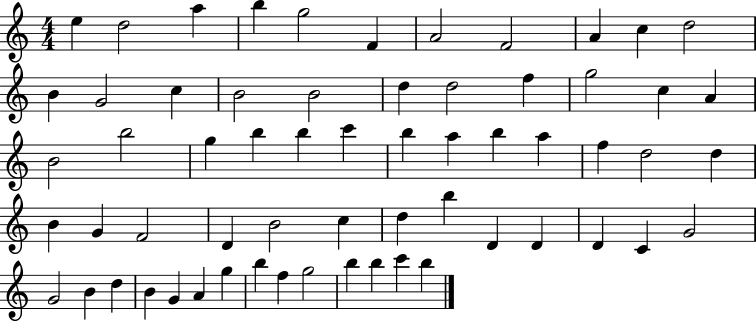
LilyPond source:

{
  \clef treble
  \numericTimeSignature
  \time 4/4
  \key c \major
  e''4 d''2 a''4 | b''4 g''2 f'4 | a'2 f'2 | a'4 c''4 d''2 | \break b'4 g'2 c''4 | b'2 b'2 | d''4 d''2 f''4 | g''2 c''4 a'4 | \break b'2 b''2 | g''4 b''4 b''4 c'''4 | b''4 a''4 b''4 a''4 | f''4 d''2 d''4 | \break b'4 g'4 f'2 | d'4 b'2 c''4 | d''4 b''4 d'4 d'4 | d'4 c'4 g'2 | \break g'2 b'4 d''4 | b'4 g'4 a'4 g''4 | b''4 f''4 g''2 | b''4 b''4 c'''4 b''4 | \break \bar "|."
}